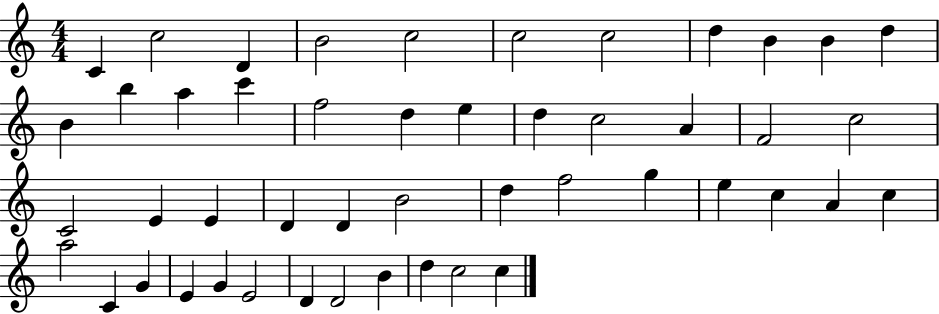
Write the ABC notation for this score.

X:1
T:
M:4/4
L:1/8
K:C
C2 c4 D2 | B4 c4 | c4 c4 | d2 B2 B2 d2 |
B2 b2 a2 c'2 | f4 d2 e2 | d2 c4 A2 | F4 c4 |
C4 E2 E2 | D2 D2 B4 | d2 f4 g2 | e2 c2 A2 c2 |
a4 C2 G2 | E2 G2 E4 | D2 D4 B2 | d2 c4 c2 |]